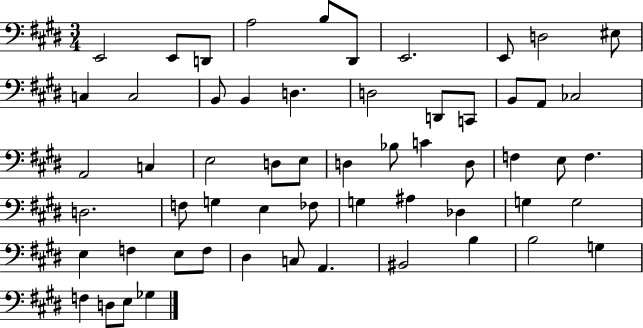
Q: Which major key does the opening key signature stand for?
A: E major